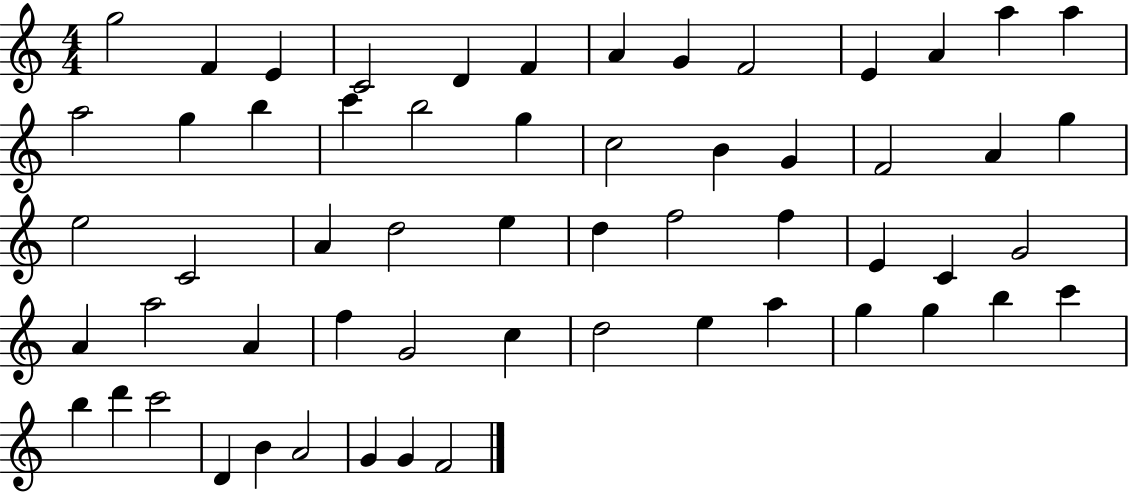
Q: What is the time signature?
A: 4/4